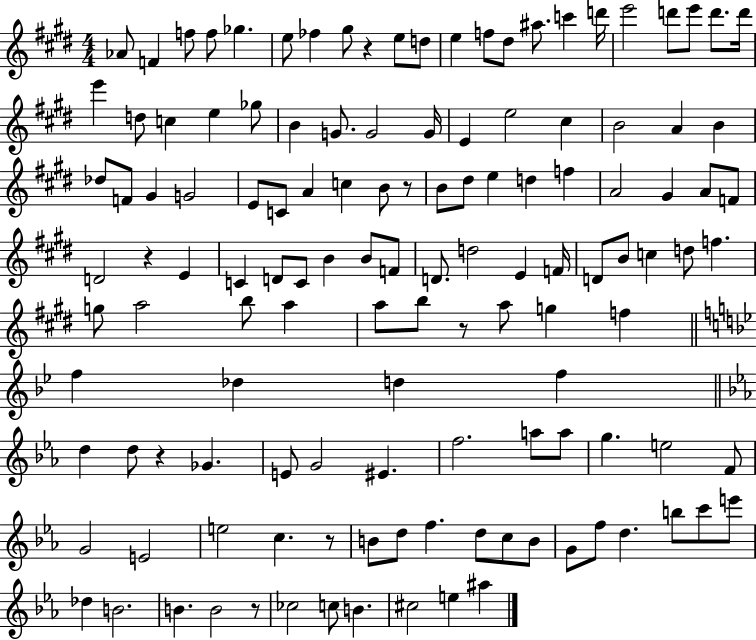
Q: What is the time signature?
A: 4/4